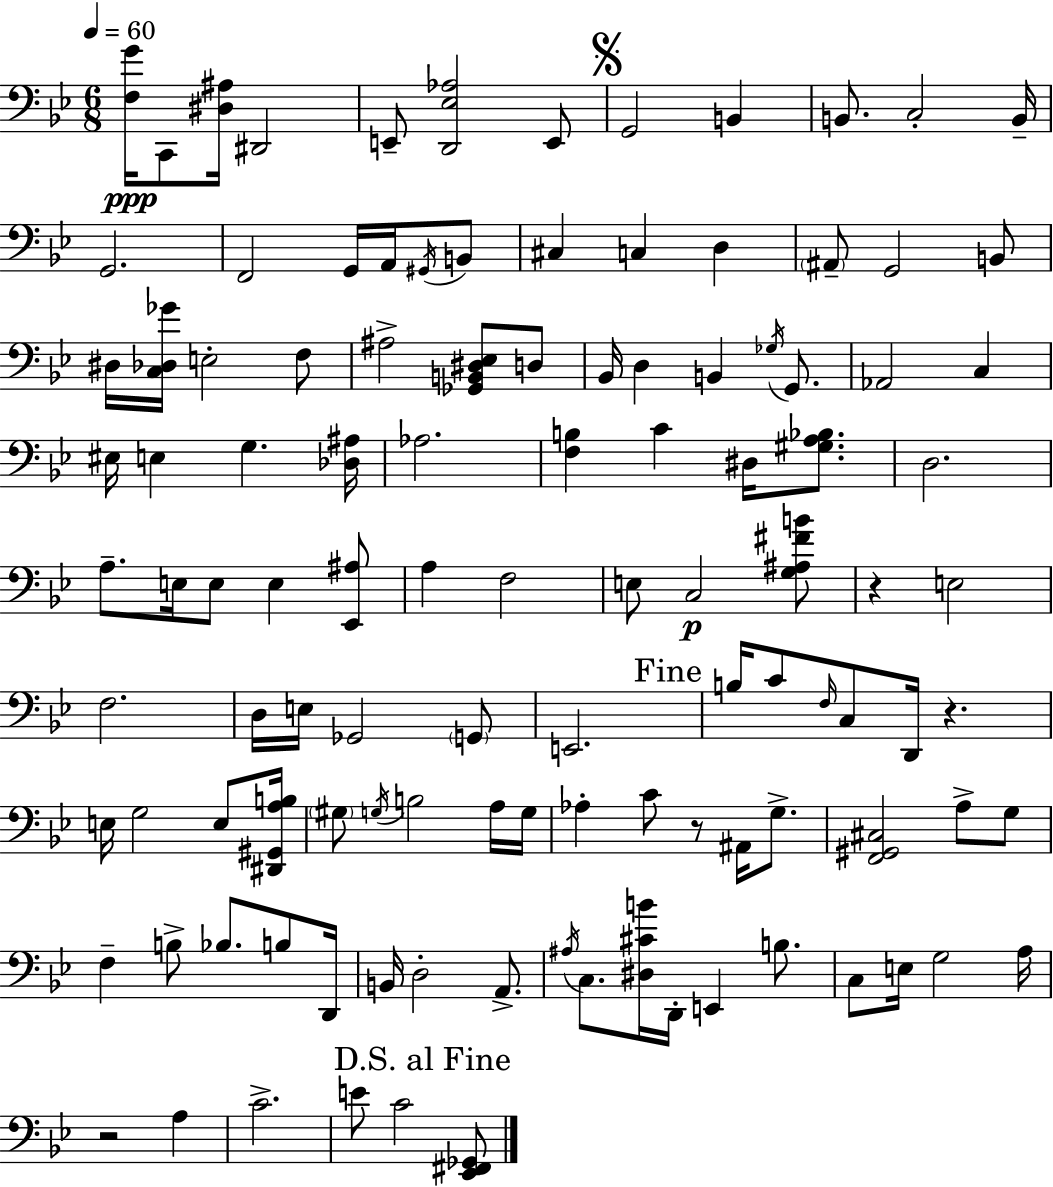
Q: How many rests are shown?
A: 4